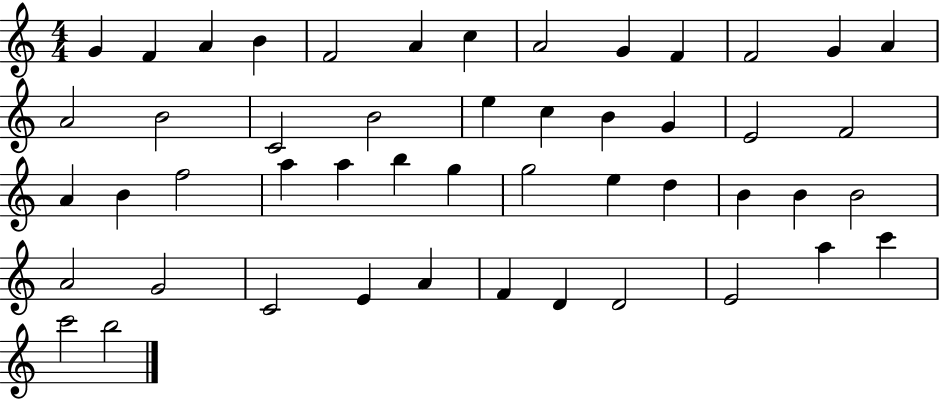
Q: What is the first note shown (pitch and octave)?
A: G4